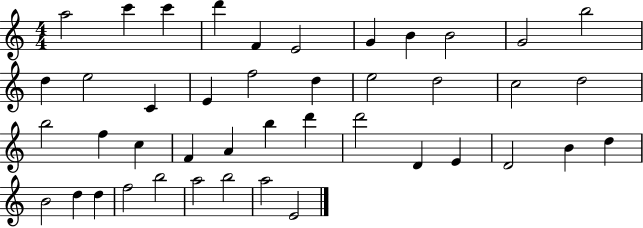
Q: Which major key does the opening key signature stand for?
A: C major